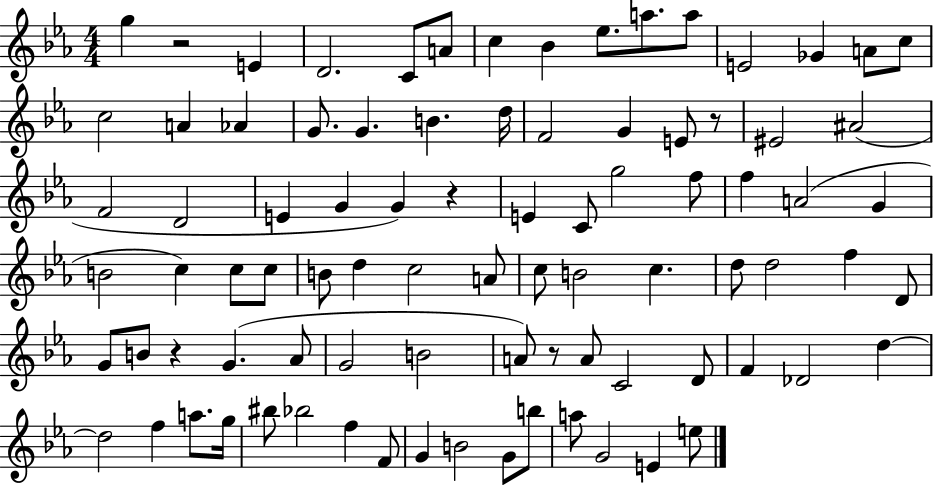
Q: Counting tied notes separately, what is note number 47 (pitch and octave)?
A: C5